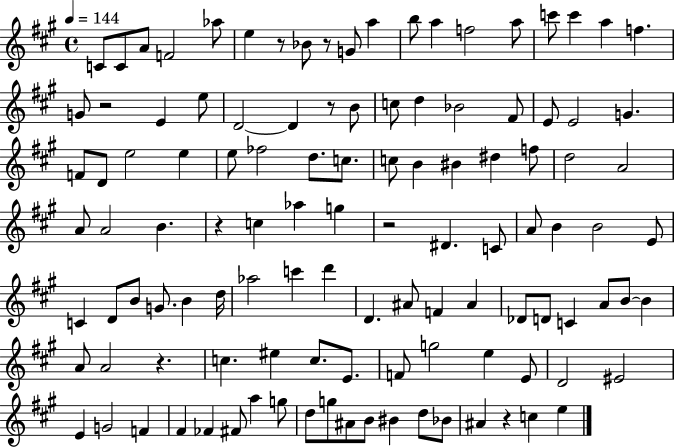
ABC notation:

X:1
T:
M:C
L:1/8
Q:1/4=144
K:A
=C =C A =F4 _a | e2 z _B z =G a2 | b a2 =f4 a | =c' =c'2 a2 =f3 |
=G z4 E2 e | D4- D2 z B | =c d2 _B4 F | E E4 =G3 |
=F D e4 e2 | e _f4 d3/2 =c3/2 | =c B2 ^B2 ^d2 =f | d4 A4 |
A A4 B3 | z2 =c2 _a2 =g2 | z4 ^D3 =C | A B2 B4 E |
=C2 D B =G3/2 B2 d/2 | _a4 =c'2 d'2 | D3 ^A =F2 ^A2 | _D =D =C2 A B- B2 |
A A4 z3 | =c3 ^e2 =c3/2 =E3/2 | =F =g4 e2 E | D4 ^E4 |
E2 =G4 =F2 | F2 _F2 ^F a2 =g | d =g ^A B ^B2 d _B | ^A2 z2 =c2 e2 |]